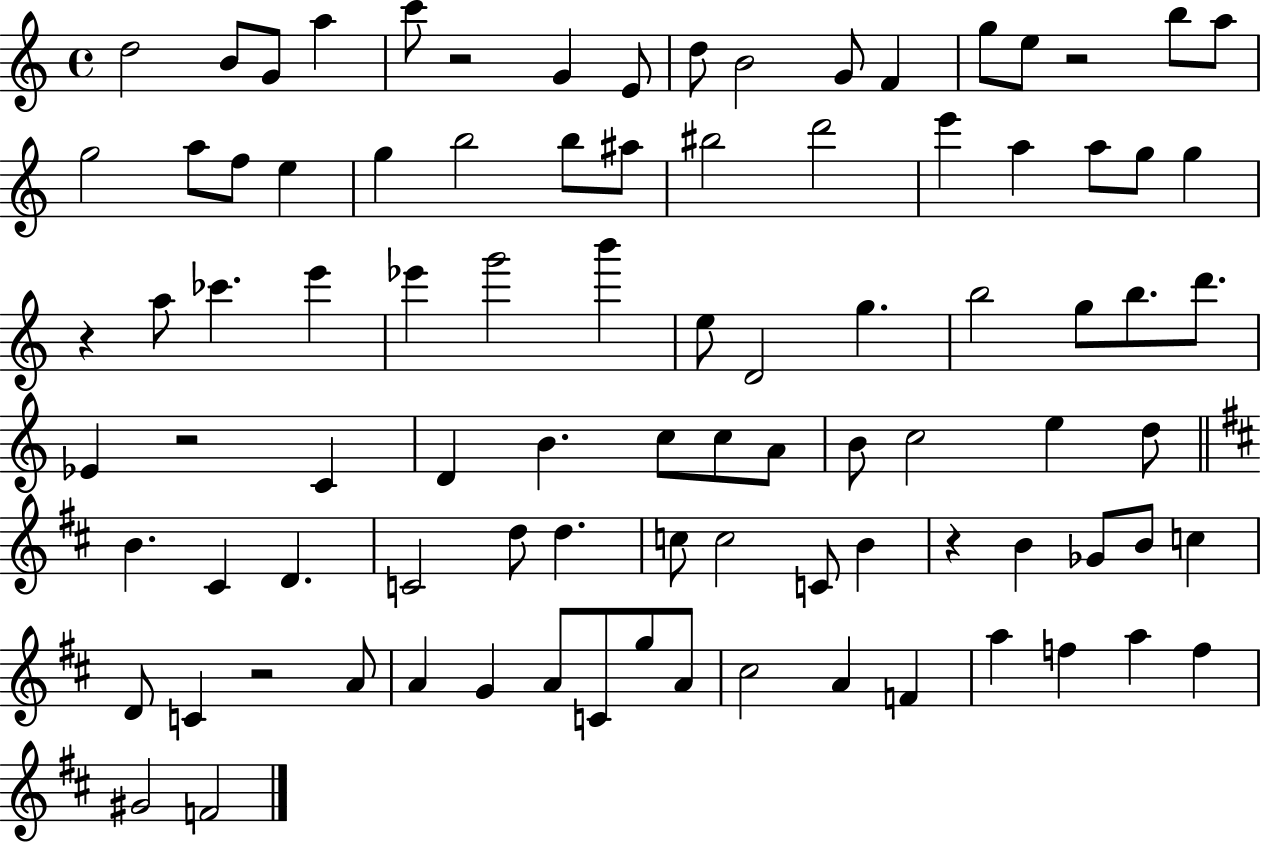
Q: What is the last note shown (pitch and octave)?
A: F4